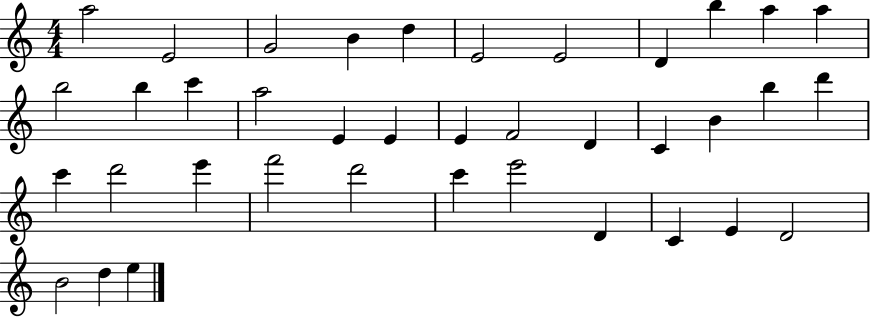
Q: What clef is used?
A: treble